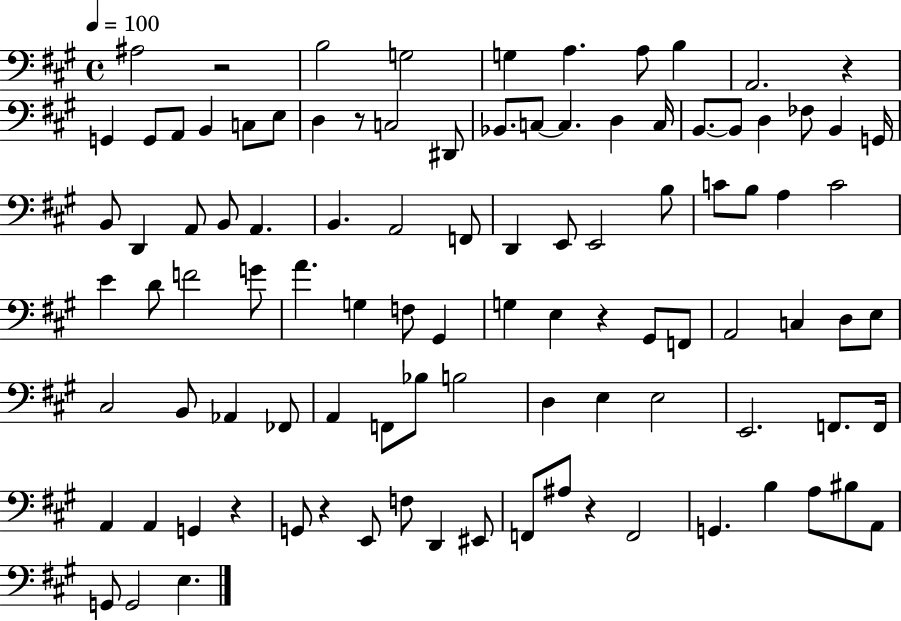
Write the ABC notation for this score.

X:1
T:
M:C
L:1/8
Q:1/4=100
K:A clef=bass
^A,4 z4 | B,4 =G,4 | =G,2 A,3 A, B,2 | A,,6 z2 |
=G,,2 =G,, A,, B,,2 =C, E, | D,2 z =C,4 ^D,, | _B,,3/2 =C,- =C,3 D,2 =C,/2 | B,,3/2- B,, D,2 _F, B,,2 =G,,/2 |
B,, D,,2 A,, B,, A,,3 | B,,3 A,,4 =F,, | D,,2 E,, E,,4 B, | =C B, A,2 =C4 |
E2 D =F4 =G | A3 =G,2 =F, ^G,,2 | =G,2 E,2 z2 ^G,, =F,, | A,,4 =C,2 D, E, |
C,4 B,, _A,,2 _F,, | A,,2 =F,, _B, =B,4 | D,2 E,2 E,4 | E,,6 =F,,3/2 =F,,/2 |
A,,2 A,,2 =G,,2 z2 | =G,, z2 E,, =F, D,,2 ^E,, | =F,, ^A, z2 =F,,4 | =G,,3 B,2 A, ^B, A,, |
=G,, =G,,4 E,3 |]